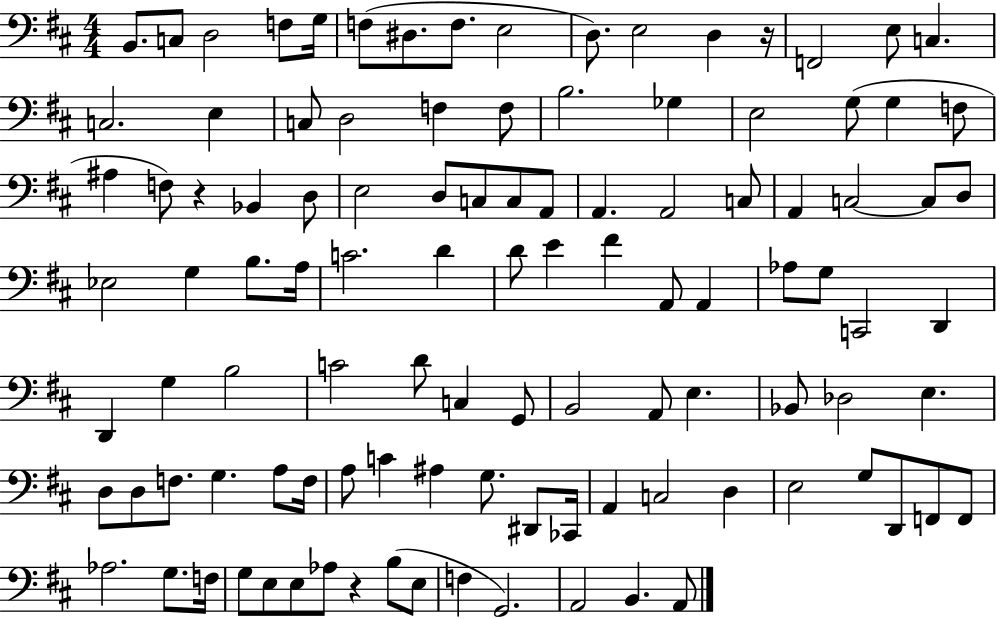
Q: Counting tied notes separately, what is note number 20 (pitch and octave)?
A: F3